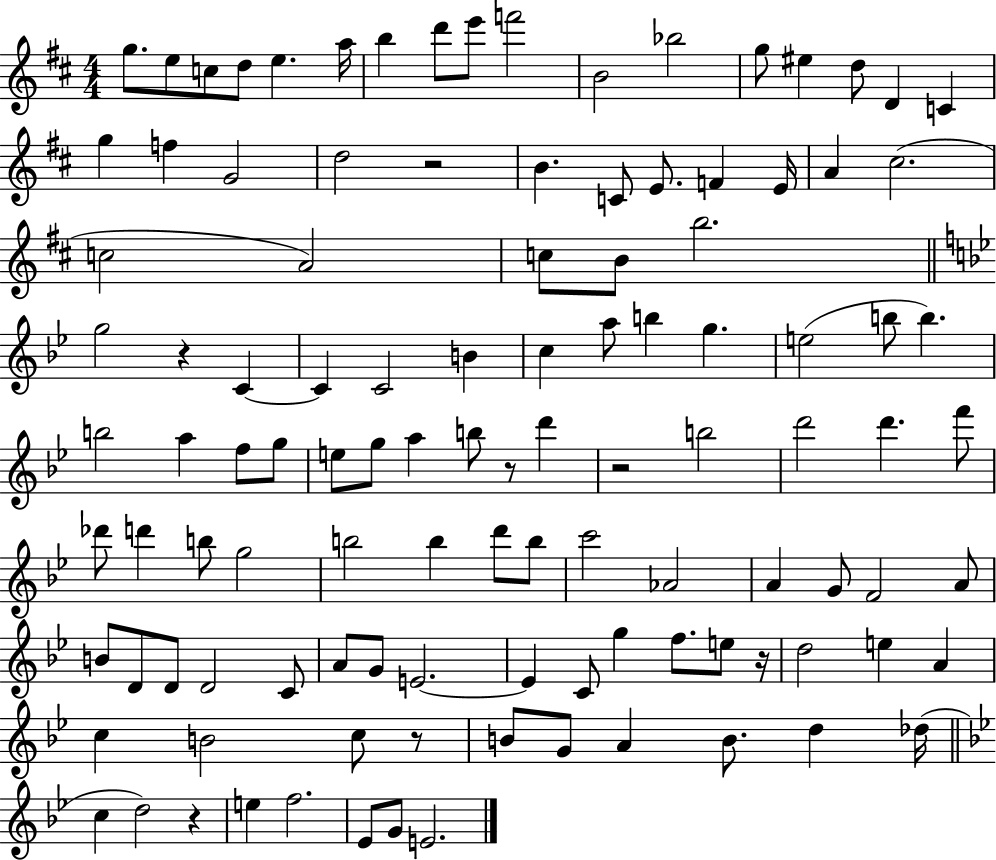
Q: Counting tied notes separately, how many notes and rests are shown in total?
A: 111